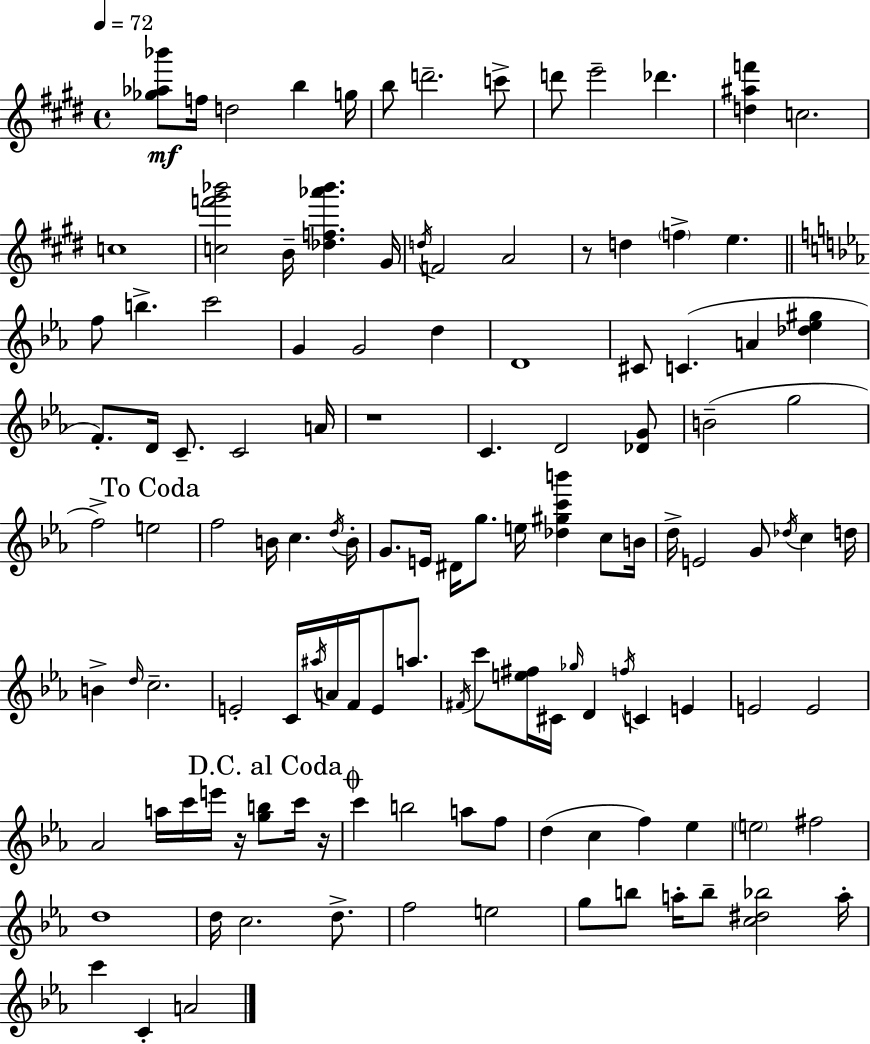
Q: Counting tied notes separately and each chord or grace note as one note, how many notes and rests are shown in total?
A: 122